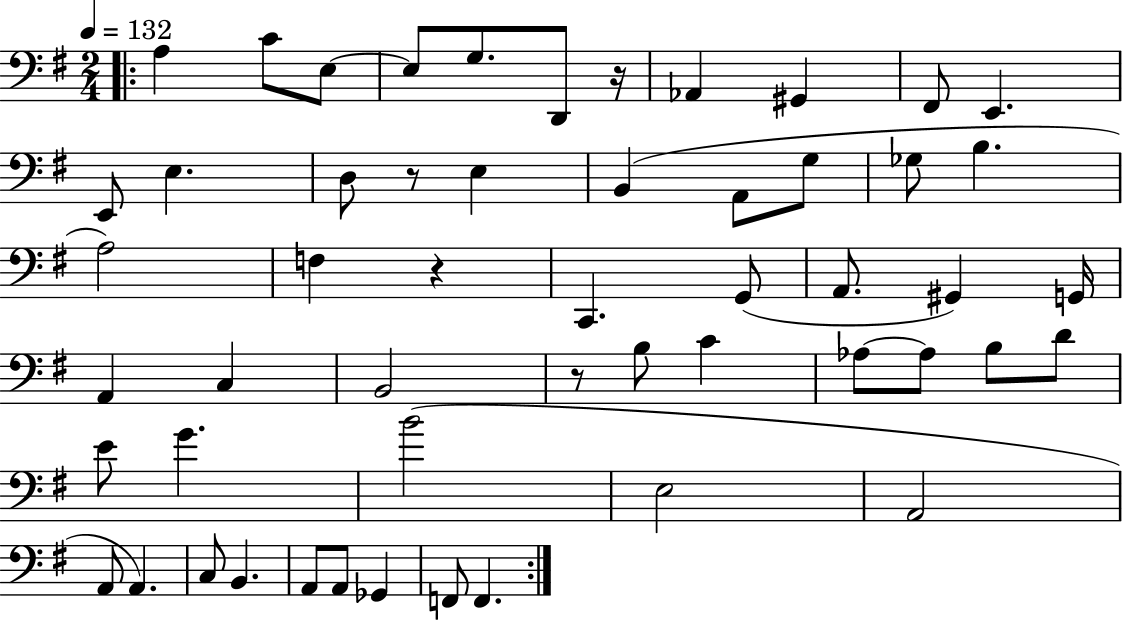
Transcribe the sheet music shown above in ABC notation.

X:1
T:
M:2/4
L:1/8
Q:1/4=132
K:G clef=bass
|: A,2 C E,- | E, G,3/2 D,, z/2 | _A,,2 ^G,,2 | F,, E,,3 |
E,, E,3 | D, z E,2 | (B,,2 A,, G, | _G, B,3 |
A,4) | =F,2 z2 | C,,3 (G,, | A,,3/2 ^G,,2) =G,,/2 |
A,,2 C,2 | B,,4 | z B, C2 | _A,- _A, B, D |
E G3 | (B4 | E,4 | A,,4 |
A,, A,,3) | C, B,,3 | A,, A,, _G,,2 | =F,, =F,,3 :|